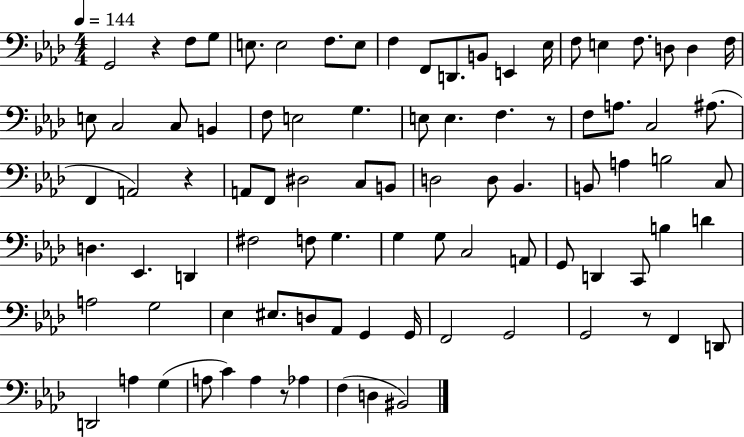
G2/h R/q F3/e G3/e E3/e. E3/h F3/e. E3/e F3/q F2/e D2/e. B2/e E2/q Eb3/s F3/e E3/q F3/e. D3/e D3/q F3/s E3/e C3/h C3/e B2/q F3/e E3/h G3/q. E3/e E3/q. F3/q. R/e F3/e A3/e. C3/h A#3/e. F2/q A2/h R/q A2/e F2/e D#3/h C3/e B2/e D3/h D3/e Bb2/q. B2/e A3/q B3/h C3/e D3/q. Eb2/q. D2/q F#3/h F3/e G3/q. G3/q G3/e C3/h A2/e G2/e D2/q C2/e B3/q D4/q A3/h G3/h Eb3/q E#3/e. D3/e Ab2/e G2/q G2/s F2/h G2/h G2/h R/e F2/q D2/e D2/h A3/q G3/q A3/e C4/q A3/q R/e Ab3/q F3/q D3/q B#2/h